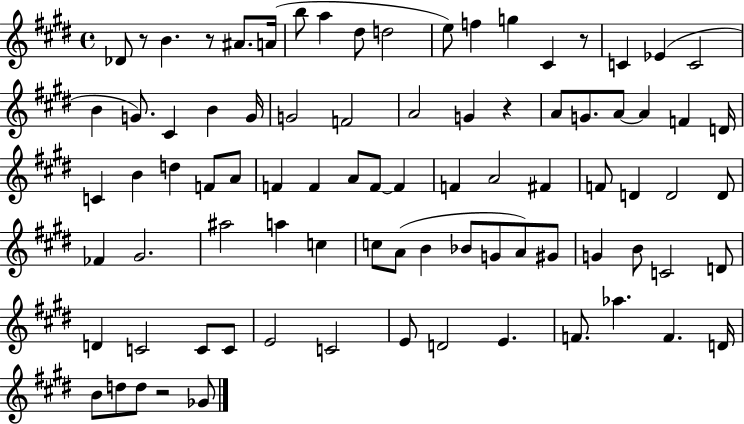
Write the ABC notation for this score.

X:1
T:
M:C
L:1/8
K:E
_D z B3 z ^A3/2 (=A/2 | b a2 d =d4 | e) =f2 =g2 C2 z | =C2 (_E2 =C4 |
B2 =G3/2) C2 B2 =G/2 | =G4 =F4 | A4 =G2 z2 | A =G3/2 A- A2 =F2 =D/2 |
=C2 B2 =d2 =F A | =F2 =F2 A =F- =F2 | =F2 A4 ^F2 | =F =D2 =D4 =D |
_F2 G6 | ^a4 =a2 =c2 | =c (A B2 _B =G A) ^G | =G2 B =C4 =D |
=D2 =C4 =C =C | E4 =C4 | E =D4 E3 | =F3/2 _a3 =F3 =D/2 |
B =d =d z4 _G |]